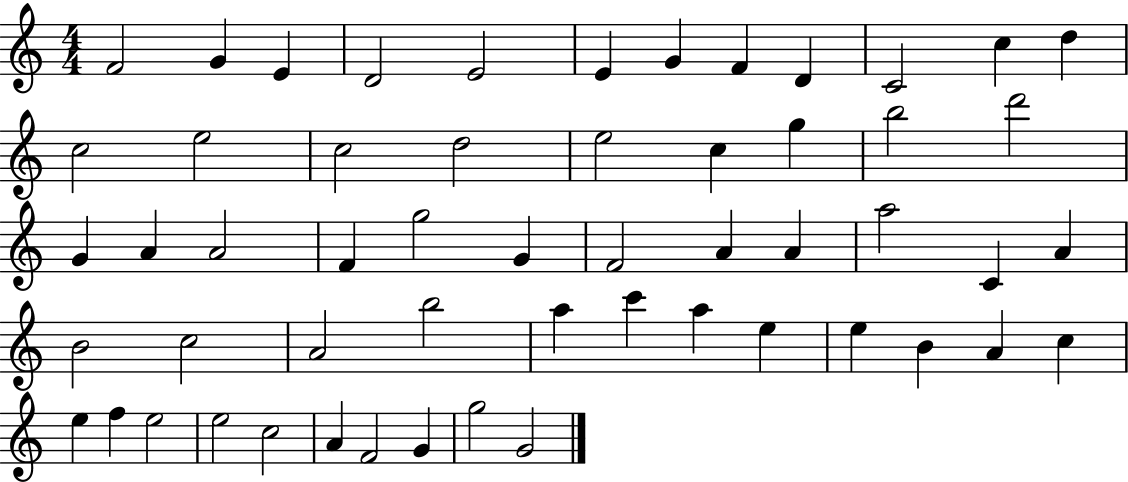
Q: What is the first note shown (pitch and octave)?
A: F4